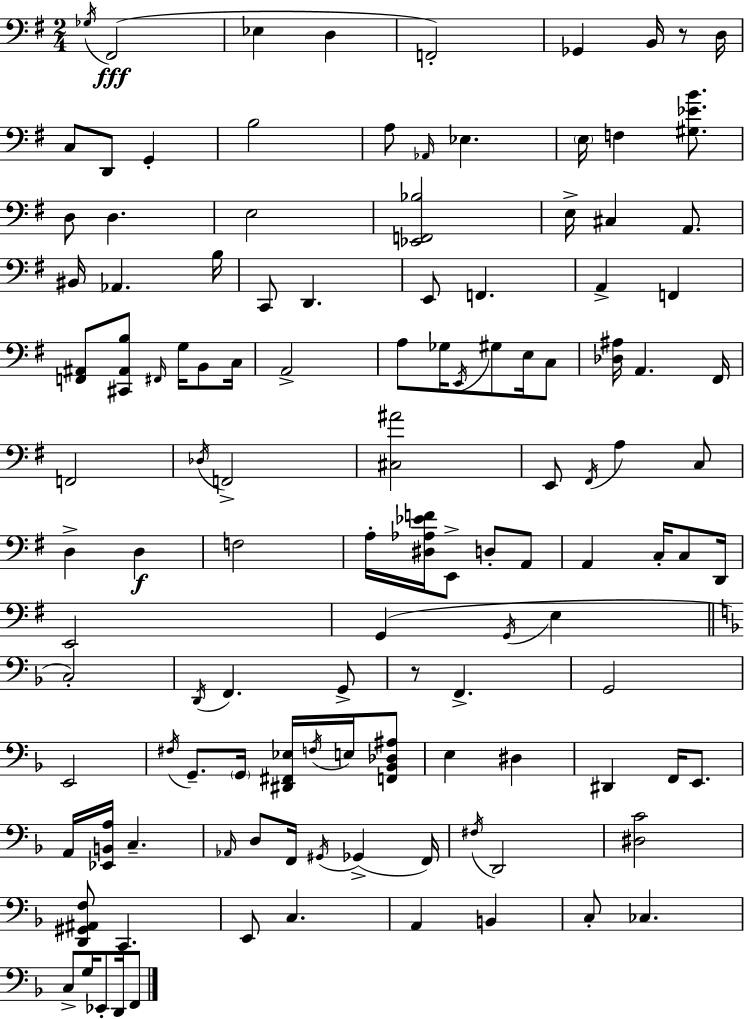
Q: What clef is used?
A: bass